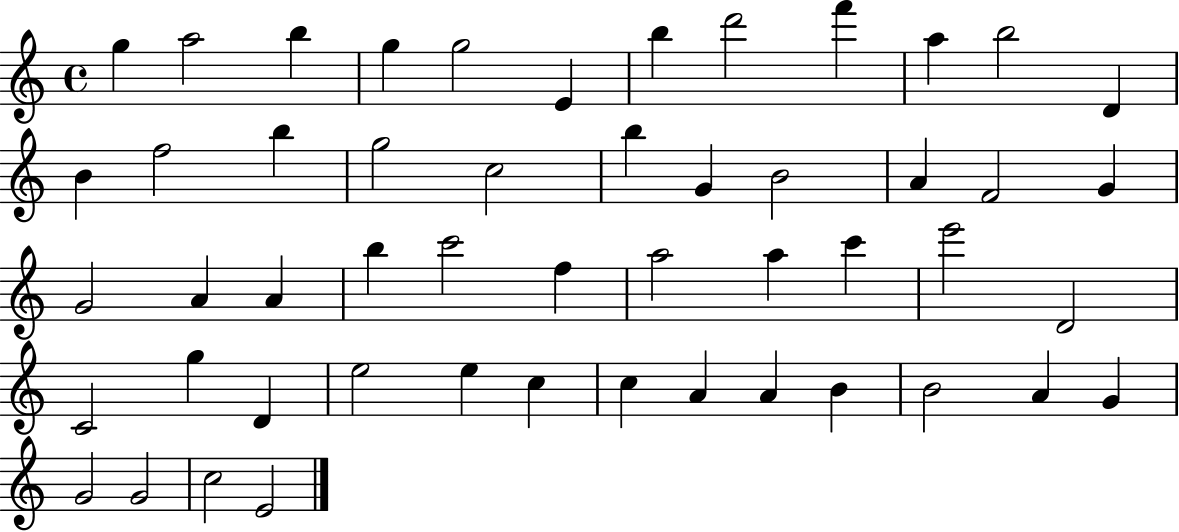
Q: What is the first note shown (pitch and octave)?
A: G5